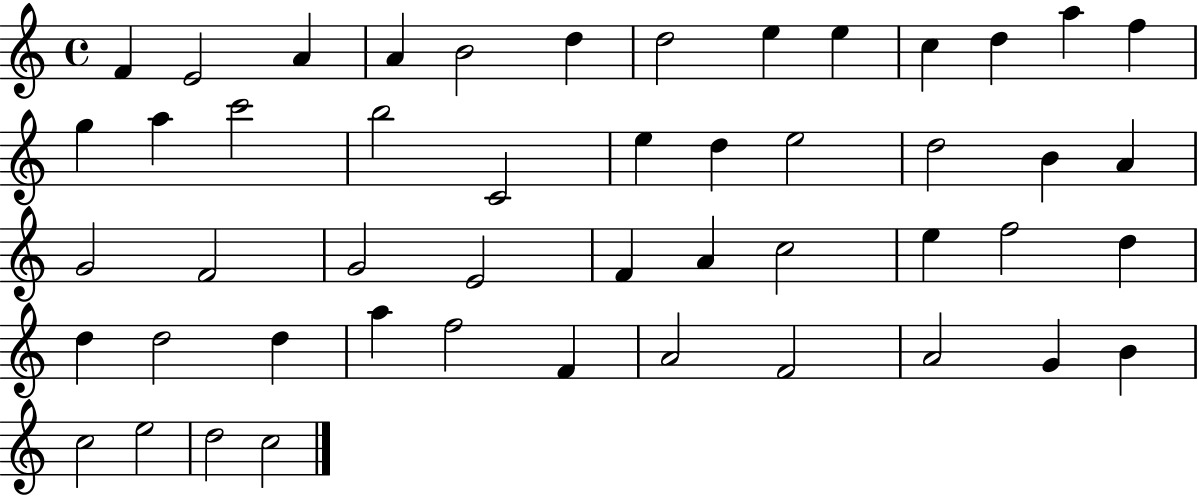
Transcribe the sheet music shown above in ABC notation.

X:1
T:
M:C
L:1/8
K:C
F2 E4 A2 | A2 B4 d2 | d4 e2 e2 | c2 d2 a2 f2 |
g2 a2 c'4 | b4 C4 | e2 d2 e4 | d4 B2 A2 |
G4 F4 | G4 E4 | F2 A2 c4 | e2 f4 d2 |
d2 d4 d2 | a2 f4 F2 | A4 F4 | A4 G2 B2 |
c4 e4 | d4 c4 |]